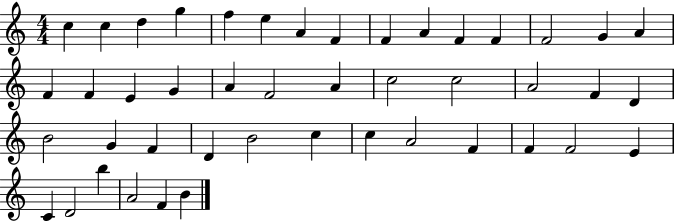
X:1
T:
M:4/4
L:1/8
K:C
c2 c2 d2 g2 | f2 e2 A2 F2 | F2 A2 F2 F2 | F4 G2 A2 |
F2 F2 E2 G2 | A2 F4 A2 | c4 c4 | A4 F2 D2 |
B4 G2 F2 | D2 B4 c2 | c2 A4 F2 | F2 F4 E2 |
C2 D4 b2 | A4 F2 B2 |]